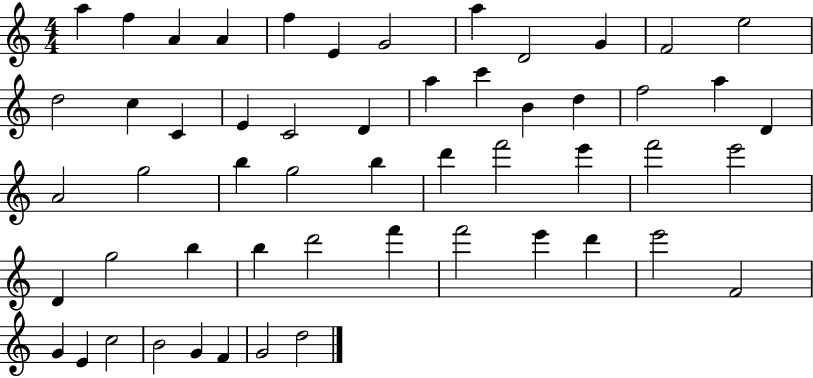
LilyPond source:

{
  \clef treble
  \numericTimeSignature
  \time 4/4
  \key c \major
  a''4 f''4 a'4 a'4 | f''4 e'4 g'2 | a''4 d'2 g'4 | f'2 e''2 | \break d''2 c''4 c'4 | e'4 c'2 d'4 | a''4 c'''4 b'4 d''4 | f''2 a''4 d'4 | \break a'2 g''2 | b''4 g''2 b''4 | d'''4 f'''2 e'''4 | f'''2 e'''2 | \break d'4 g''2 b''4 | b''4 d'''2 f'''4 | f'''2 e'''4 d'''4 | e'''2 f'2 | \break g'4 e'4 c''2 | b'2 g'4 f'4 | g'2 d''2 | \bar "|."
}